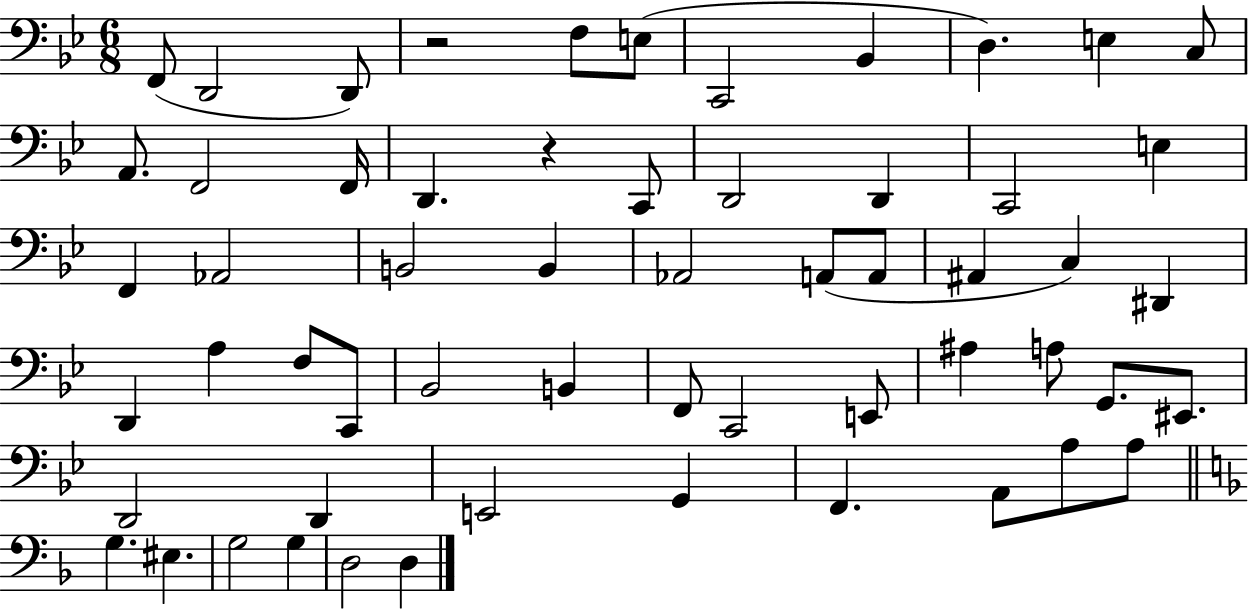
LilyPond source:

{
  \clef bass
  \numericTimeSignature
  \time 6/8
  \key bes \major
  f,8( d,2 d,8) | r2 f8 e8( | c,2 bes,4 | d4.) e4 c8 | \break a,8. f,2 f,16 | d,4. r4 c,8 | d,2 d,4 | c,2 e4 | \break f,4 aes,2 | b,2 b,4 | aes,2 a,8( a,8 | ais,4 c4) dis,4 | \break d,4 a4 f8 c,8 | bes,2 b,4 | f,8 c,2 e,8 | ais4 a8 g,8. eis,8. | \break d,2 d,4 | e,2 g,4 | f,4. a,8 a8 a8 | \bar "||" \break \key f \major g4. eis4. | g2 g4 | d2 d4 | \bar "|."
}